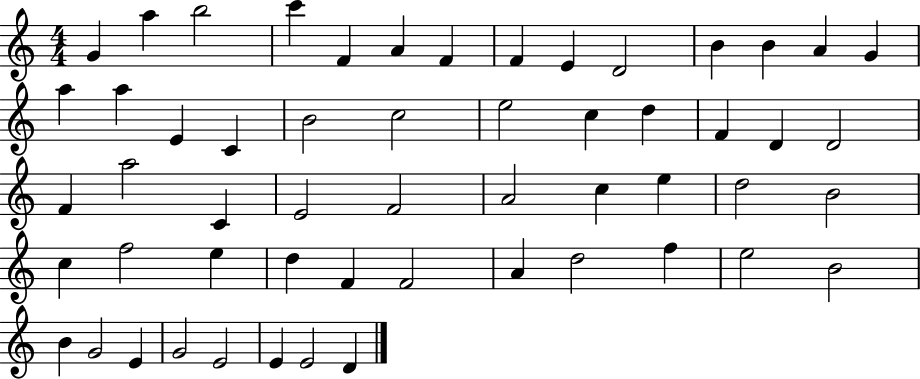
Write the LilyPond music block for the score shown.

{
  \clef treble
  \numericTimeSignature
  \time 4/4
  \key c \major
  g'4 a''4 b''2 | c'''4 f'4 a'4 f'4 | f'4 e'4 d'2 | b'4 b'4 a'4 g'4 | \break a''4 a''4 e'4 c'4 | b'2 c''2 | e''2 c''4 d''4 | f'4 d'4 d'2 | \break f'4 a''2 c'4 | e'2 f'2 | a'2 c''4 e''4 | d''2 b'2 | \break c''4 f''2 e''4 | d''4 f'4 f'2 | a'4 d''2 f''4 | e''2 b'2 | \break b'4 g'2 e'4 | g'2 e'2 | e'4 e'2 d'4 | \bar "|."
}